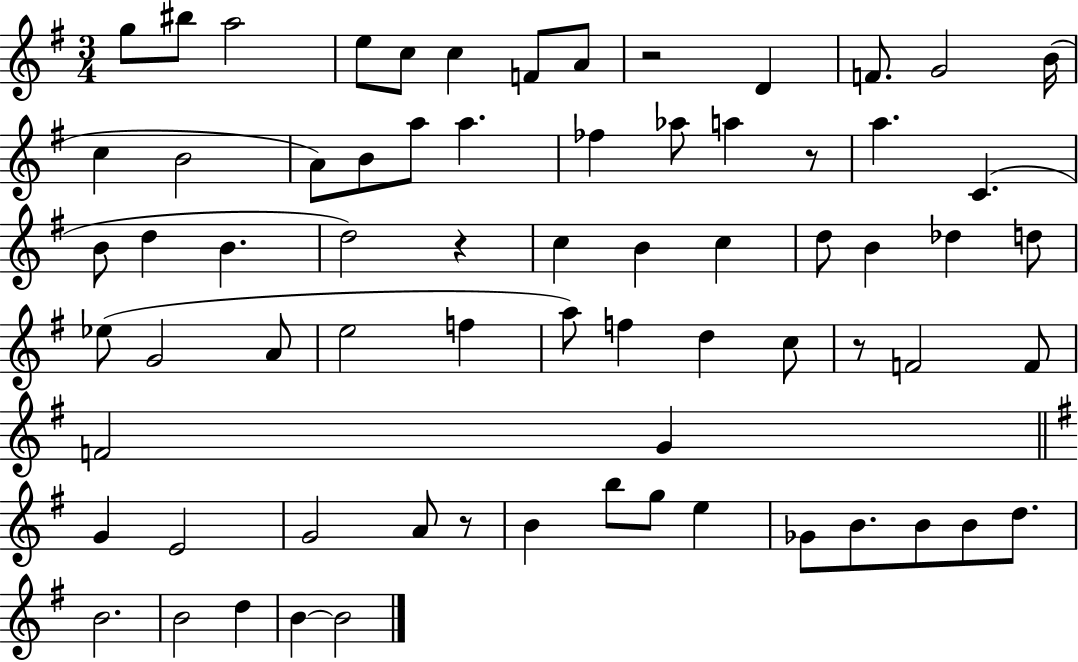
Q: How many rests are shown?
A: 5